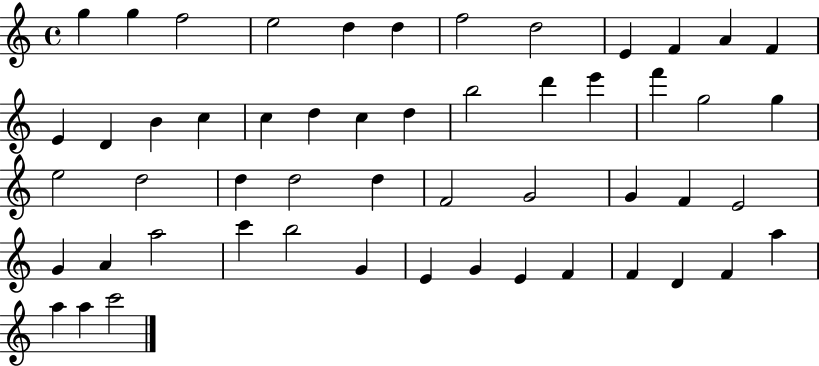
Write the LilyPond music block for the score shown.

{
  \clef treble
  \time 4/4
  \defaultTimeSignature
  \key c \major
  g''4 g''4 f''2 | e''2 d''4 d''4 | f''2 d''2 | e'4 f'4 a'4 f'4 | \break e'4 d'4 b'4 c''4 | c''4 d''4 c''4 d''4 | b''2 d'''4 e'''4 | f'''4 g''2 g''4 | \break e''2 d''2 | d''4 d''2 d''4 | f'2 g'2 | g'4 f'4 e'2 | \break g'4 a'4 a''2 | c'''4 b''2 g'4 | e'4 g'4 e'4 f'4 | f'4 d'4 f'4 a''4 | \break a''4 a''4 c'''2 | \bar "|."
}